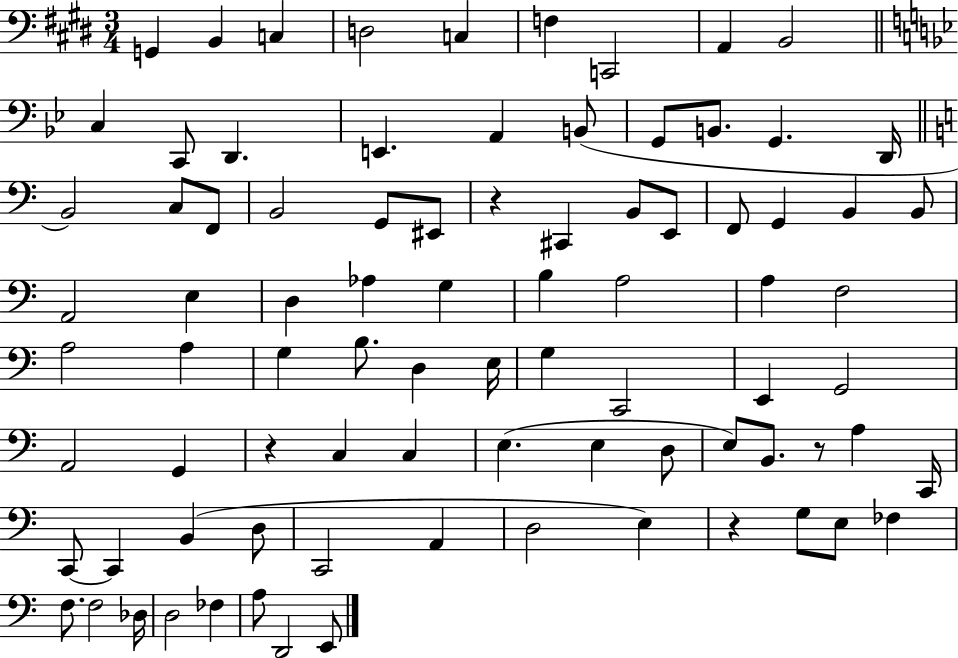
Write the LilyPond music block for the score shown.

{
  \clef bass
  \numericTimeSignature
  \time 3/4
  \key e \major
  g,4 b,4 c4 | d2 c4 | f4 c,2 | a,4 b,2 | \break \bar "||" \break \key g \minor c4 c,8 d,4. | e,4. a,4 b,8( | g,8 b,8. g,4. d,16 | \bar "||" \break \key c \major b,2) c8 f,8 | b,2 g,8 eis,8 | r4 cis,4 b,8 e,8 | f,8 g,4 b,4 b,8 | \break a,2 e4 | d4 aes4 g4 | b4 a2 | a4 f2 | \break a2 a4 | g4 b8. d4 e16 | g4 c,2 | e,4 g,2 | \break a,2 g,4 | r4 c4 c4 | e4.( e4 d8 | e8) b,8. r8 a4 c,16 | \break c,8~ c,4 b,4( d8 | c,2 a,4 | d2 e4) | r4 g8 e8 fes4 | \break f8. f2 des16 | d2 fes4 | a8 d,2 e,8 | \bar "|."
}